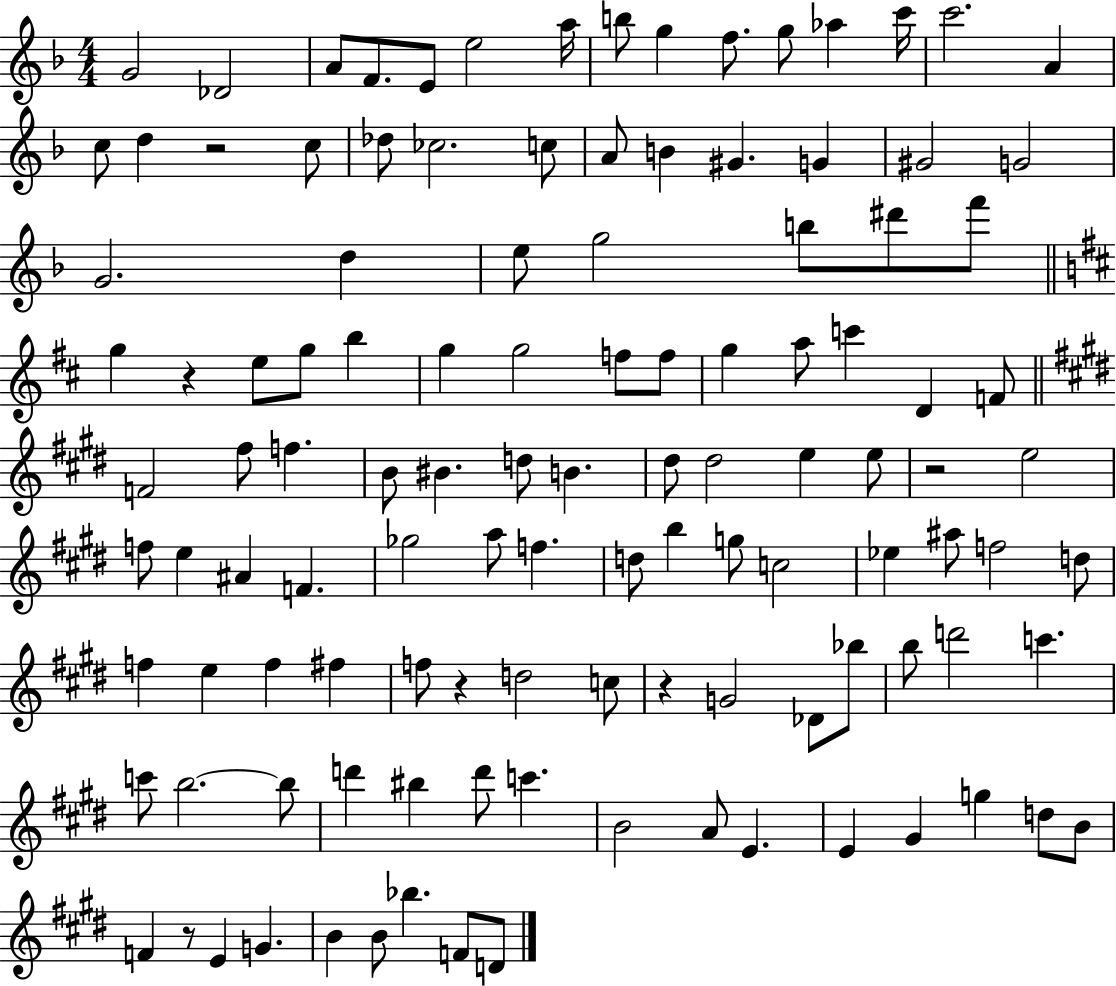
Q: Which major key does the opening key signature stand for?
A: F major